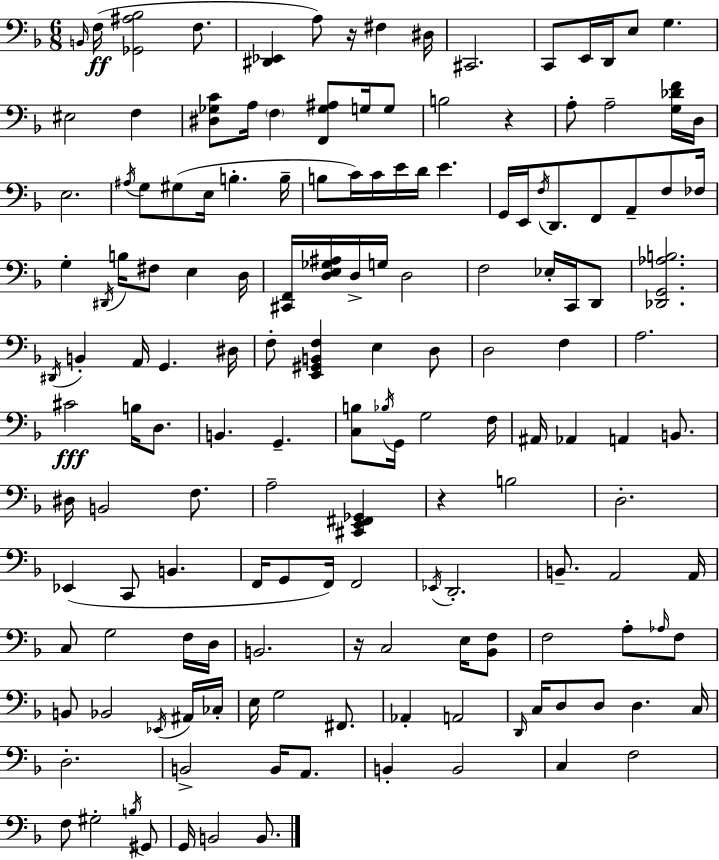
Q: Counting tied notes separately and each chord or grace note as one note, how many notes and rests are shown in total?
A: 156